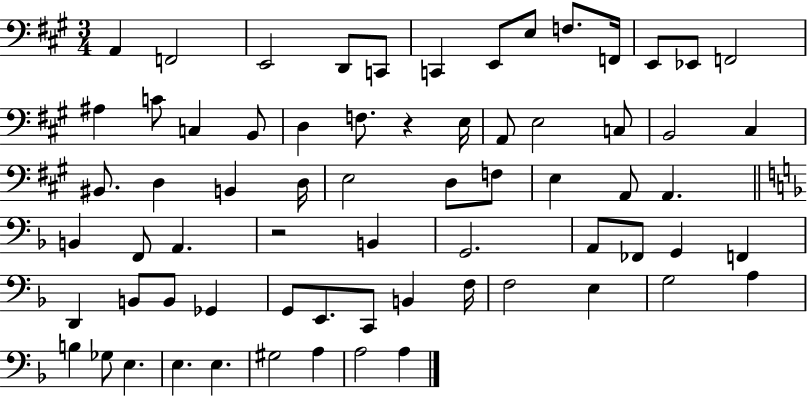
A2/q F2/h E2/h D2/e C2/e C2/q E2/e E3/e F3/e. F2/s E2/e Eb2/e F2/h A#3/q C4/e C3/q B2/e D3/q F3/e. R/q E3/s A2/e E3/h C3/e B2/h C#3/q B#2/e. D3/q B2/q D3/s E3/h D3/e F3/e E3/q A2/e A2/q. B2/q F2/e A2/q. R/h B2/q G2/h. A2/e Fb2/e G2/q F2/q D2/q B2/e B2/e Gb2/q G2/e E2/e. C2/e B2/q F3/s F3/h E3/q G3/h A3/q B3/q Gb3/e E3/q. E3/q. E3/q. G#3/h A3/q A3/h A3/q